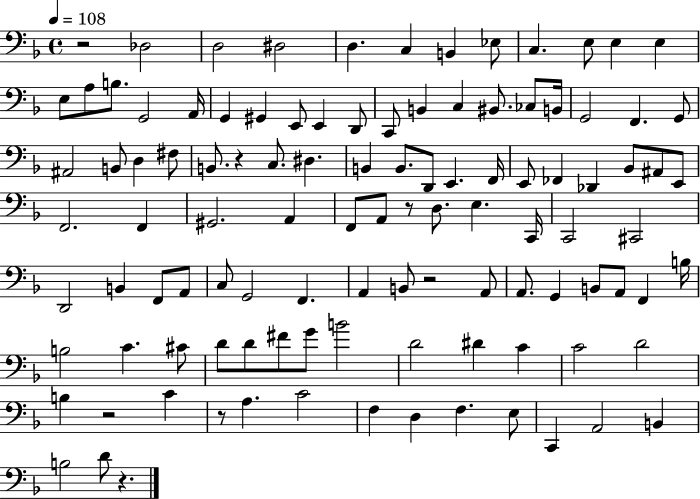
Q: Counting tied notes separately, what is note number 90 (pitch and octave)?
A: C4